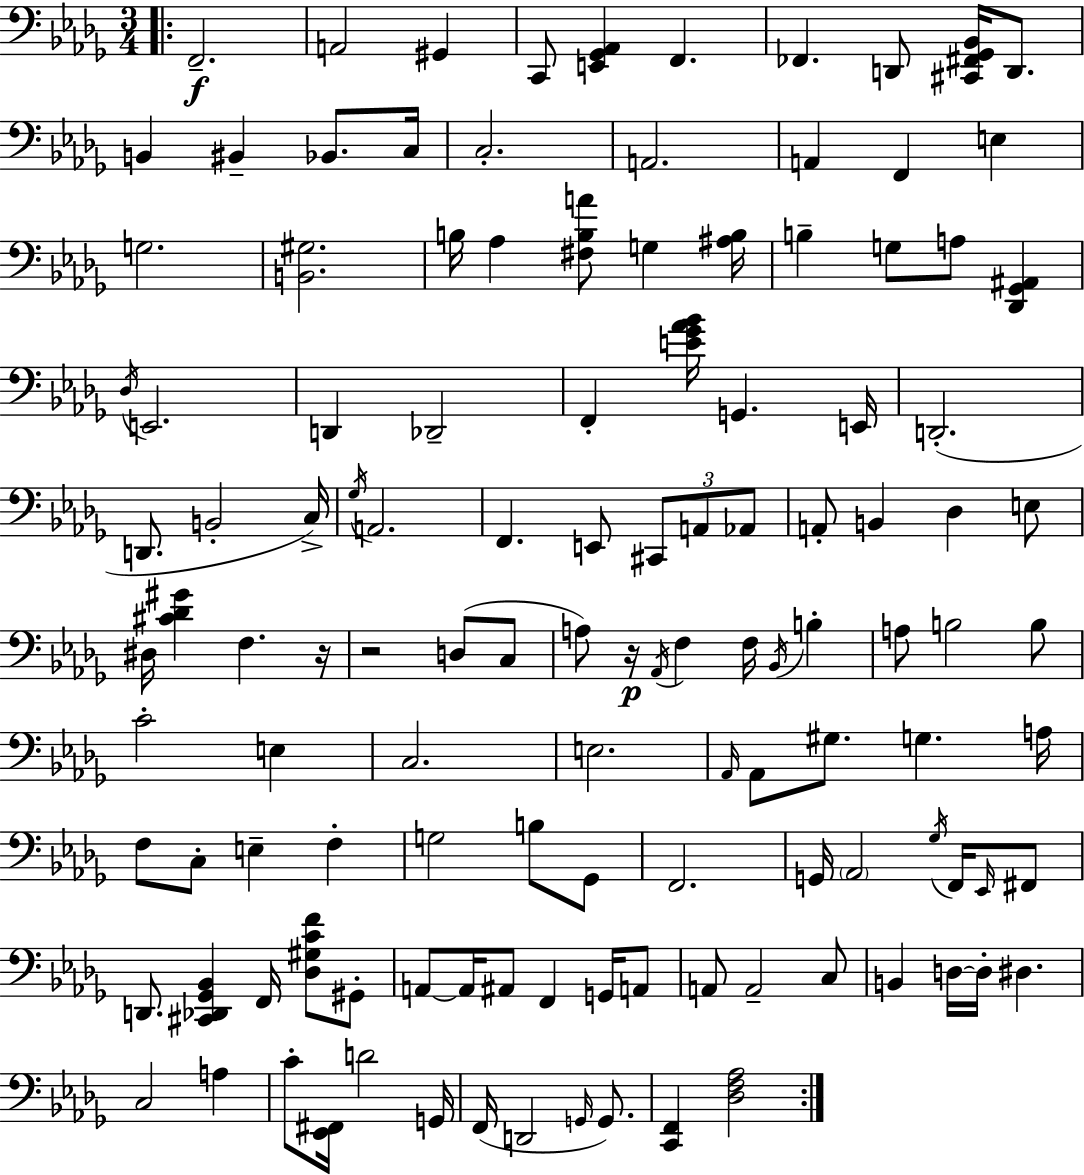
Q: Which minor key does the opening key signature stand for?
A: Bb minor